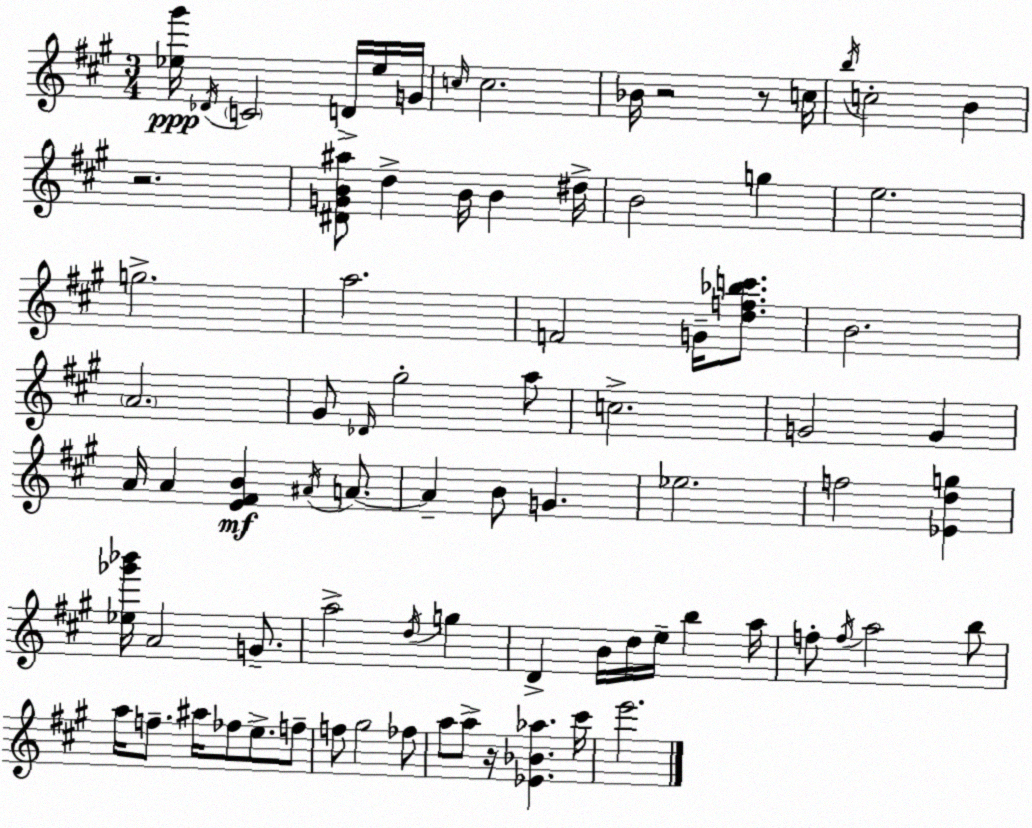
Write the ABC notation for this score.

X:1
T:
M:3/4
L:1/8
K:A
!ppp![_eg']/2 {/_D/2} =C4 !accent!=D/2 _e/2 =G/2 | {=c/2} =c6 | _B/2 z4 z =c/2 | {/b/2} .=c4 B2 |
z6 | [^D=GB^a] !accent!=d2 B/2 B2 !accent!^d/2 | B4 =g2 | e6 |
!accent!=g6 | a6 | =F4 !tenuto!=G/2 [d=f_b=c']3/2 | B6 |
A6 | G {_D/2} .g4 a | !accent!=c6 | =G4 =G2 |
A/2 A2 !mf![EFB]2 {/^A/2} =A3/2- | !tenuto!A2 B =G3 | _e6 | =f4 [_Ed=g]2 |
[_e_g'_b']/2 A4 !tenuto!=G3/2 | !accent!a4 {/d/2} =g2 | !accent!D2 B/2 d/2 !tenuto!e/2 b2 a/2 | .=f {/=f/2} a4 b |
a/2 !tenuto!=f3/2 ^a/2 _f !accent!e3/2 !tenuto!=f | =f g4 _f | a !accent!a z/2 [_E_B_a]3 c'/2 | e'6 |]